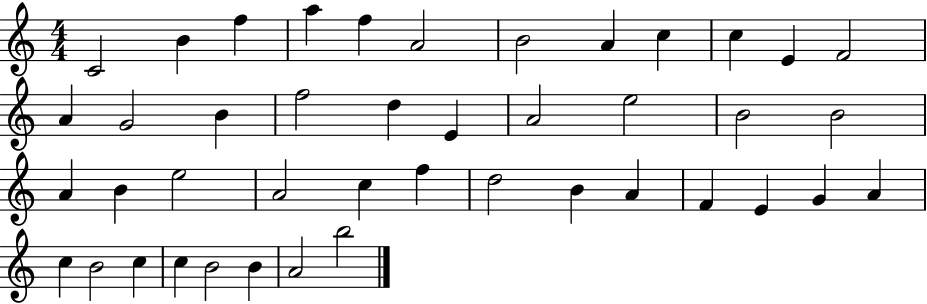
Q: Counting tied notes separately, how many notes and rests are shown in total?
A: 43